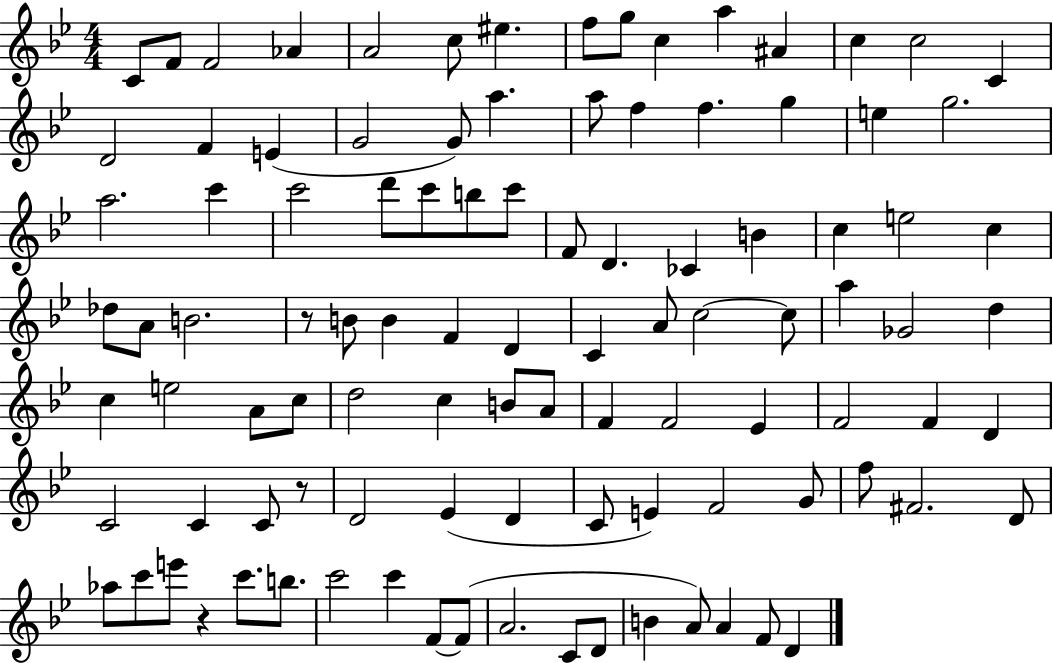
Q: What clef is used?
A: treble